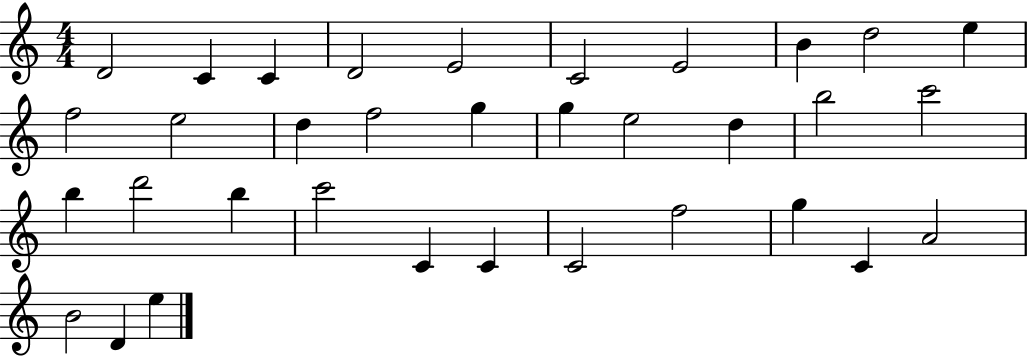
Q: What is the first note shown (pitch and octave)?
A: D4